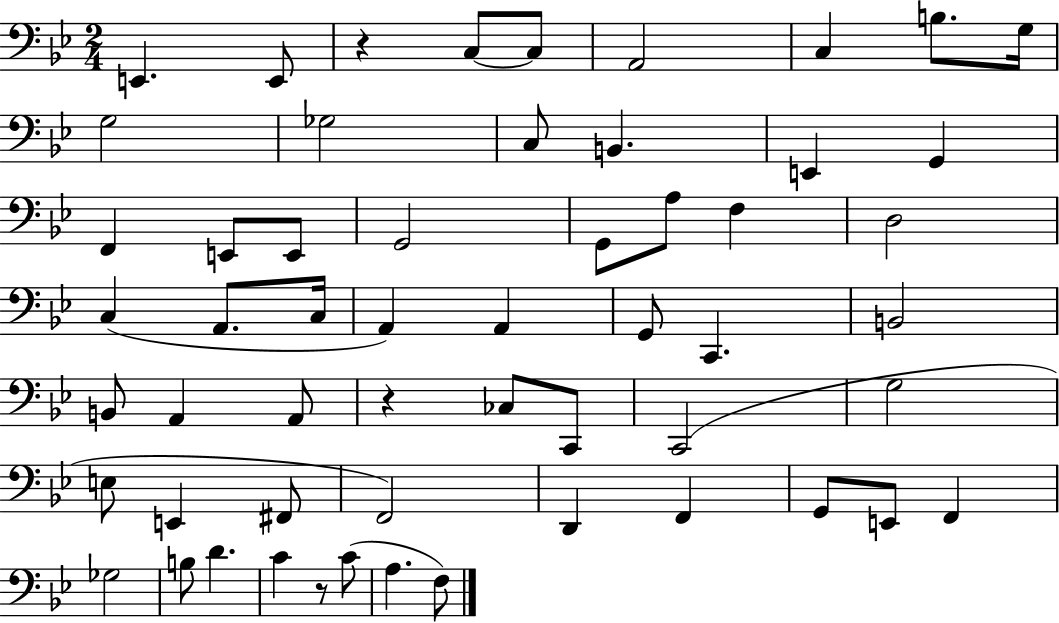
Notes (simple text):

E2/q. E2/e R/q C3/e C3/e A2/h C3/q B3/e. G3/s G3/h Gb3/h C3/e B2/q. E2/q G2/q F2/q E2/e E2/e G2/h G2/e A3/e F3/q D3/h C3/q A2/e. C3/s A2/q A2/q G2/e C2/q. B2/h B2/e A2/q A2/e R/q Cb3/e C2/e C2/h G3/h E3/e E2/q F#2/e F2/h D2/q F2/q G2/e E2/e F2/q Gb3/h B3/e D4/q. C4/q R/e C4/e A3/q. F3/e